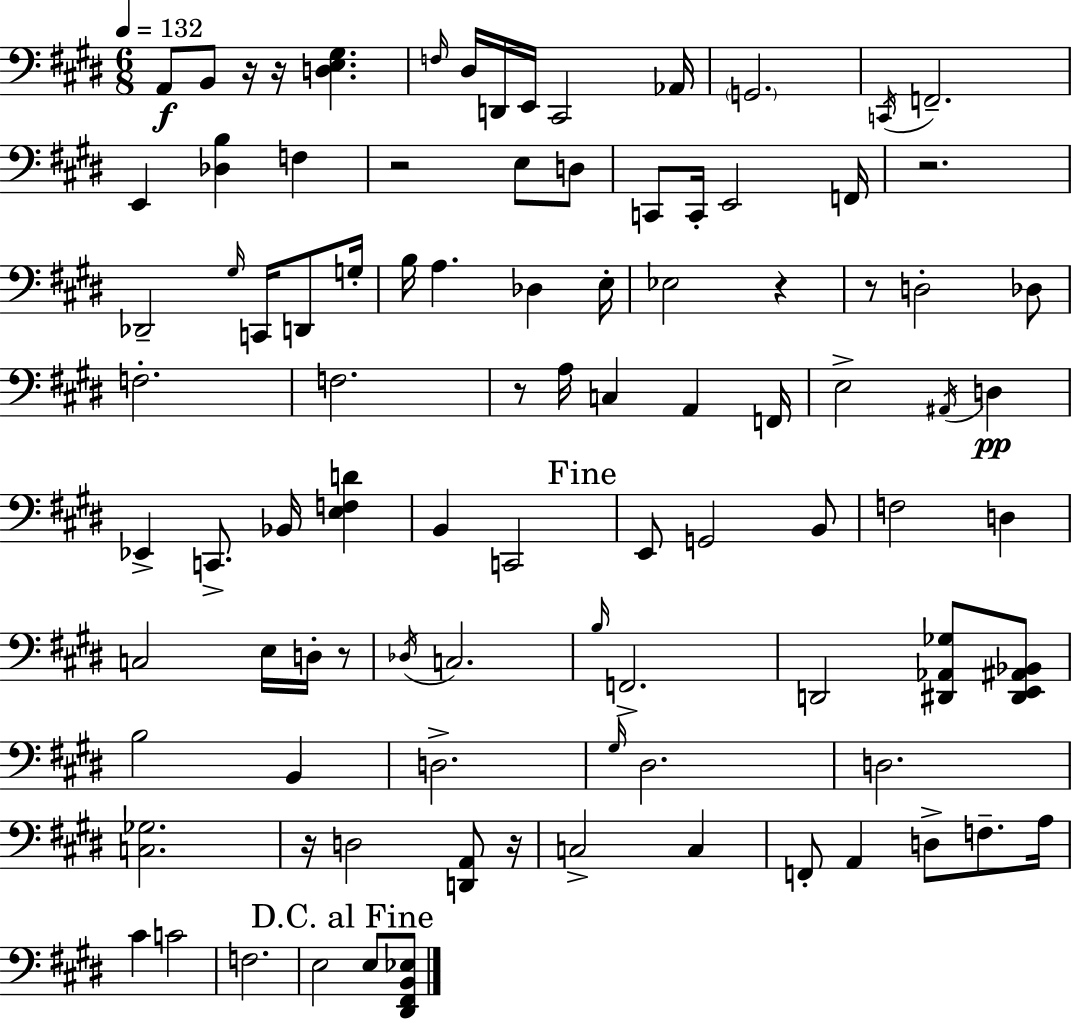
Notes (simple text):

A2/e B2/e R/s R/s [D3,E3,G#3]/q. {F3/s} D#3/s D2/s E2/s C#2/h Ab2/s G2/h. {C2/s} F2/h. E2/q [Db3,B3]/q F3/q R/h E3/e D3/e C2/e C2/s E2/h F2/s R/h. Db2/h {G#3/s} C2/s D2/e G3/s B3/s A3/q. Db3/q E3/s Eb3/h R/q R/e D3/h Db3/e F3/h. F3/h. R/e A3/s C3/q A2/q F2/s E3/h {A#2/s} D3/q Eb2/q C2/e. Bb2/s [E3,F3,D4]/q B2/q C2/h E2/e G2/h B2/e F3/h D3/q C3/h E3/s D3/s R/e {Db3/s} C3/h. {B3/s} F2/h. D2/h [D#2,Ab2,Gb3]/e [D#2,E2,A#2,Bb2]/e B3/h B2/q D3/h. {G#3/s} D#3/h. D3/h. [C3,Gb3]/h. R/s D3/h [D2,A2]/e R/s C3/h C3/q F2/e A2/q D3/e F3/e. A3/s C#4/q C4/h F3/h. E3/h E3/e [D#2,F#2,B2,Eb3]/e